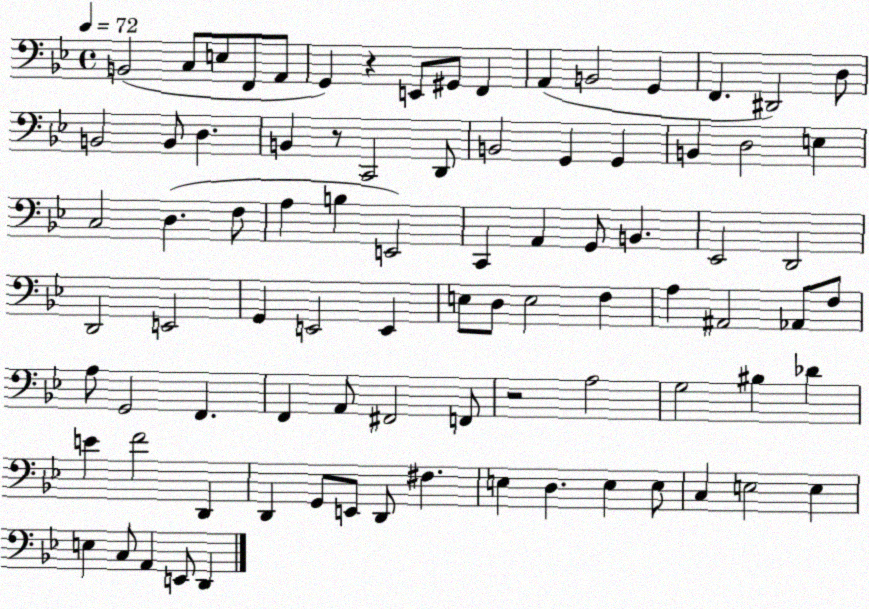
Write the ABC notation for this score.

X:1
T:
M:C
L:1/8
Q:1/4=72
K:Bb clef=bass
(=B,,4 C, =E, F,, A,, | G,,2) z2 =E,, ^G,, F,,2 | (A,,2 =B,,4 G,,2 | F,,3 ^D,,4) =D, |
=B,,4 =B,, D,3 | =B,,2 z C,,4 D,, | =B,,4 G,,2 G,,2 | =B,,2 D,4 =E,2 |
C,4 (D,3 F, | A,2 =B,2 =E,,4) | C,,2 A,,2 G,, =B,,3 | E,,4 D,,4 |
D,,4 =E,,4 | G,,2 =E,,4 =E,,2 | =E, D, =E,4 F,2 | A,2 ^A,,4 _A,, F, |
A, G,,4 F,,3 | F,,2 A,, ^F,,4 =F,, | z4 A,4 | G,4 ^B,2 _D2 |
=E2 F4 D,,2 | D,,2 G,, =E,, D,, ^F,3 | =E,2 D,3 =E,2 =E, | C,2 =E,4 =E,2 |
=E,2 C, A,,2 =E,, D,,2 |]